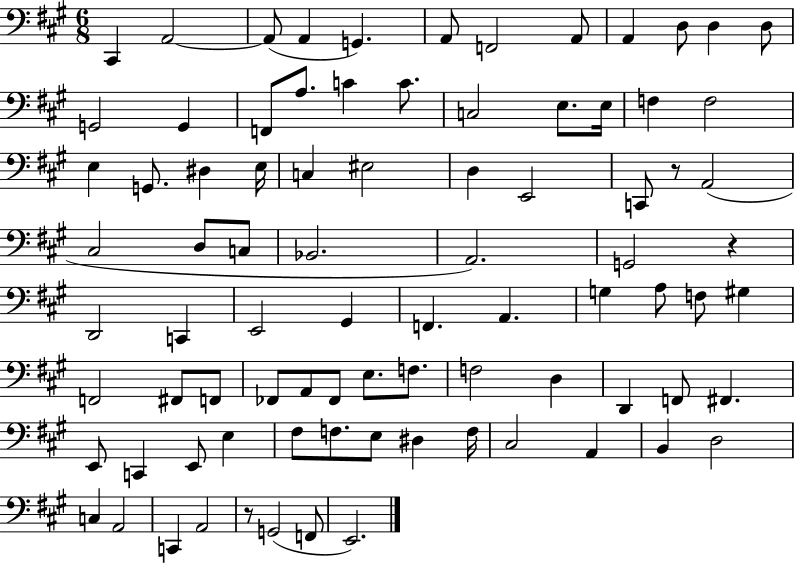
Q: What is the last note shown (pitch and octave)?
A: E2